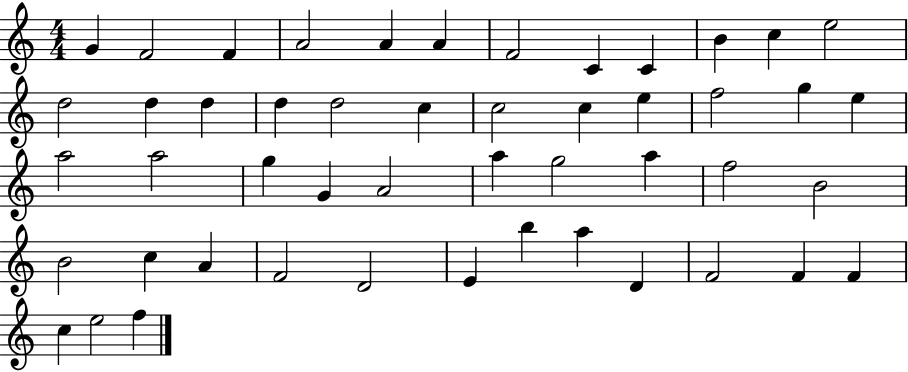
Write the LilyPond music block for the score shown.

{
  \clef treble
  \numericTimeSignature
  \time 4/4
  \key c \major
  g'4 f'2 f'4 | a'2 a'4 a'4 | f'2 c'4 c'4 | b'4 c''4 e''2 | \break d''2 d''4 d''4 | d''4 d''2 c''4 | c''2 c''4 e''4 | f''2 g''4 e''4 | \break a''2 a''2 | g''4 g'4 a'2 | a''4 g''2 a''4 | f''2 b'2 | \break b'2 c''4 a'4 | f'2 d'2 | e'4 b''4 a''4 d'4 | f'2 f'4 f'4 | \break c''4 e''2 f''4 | \bar "|."
}